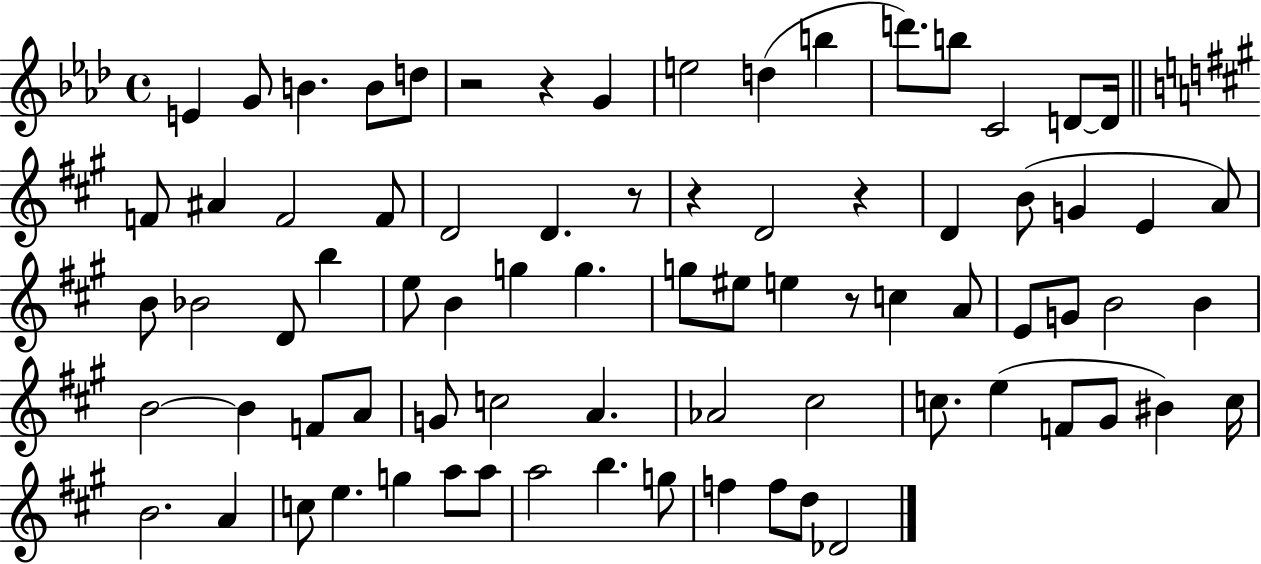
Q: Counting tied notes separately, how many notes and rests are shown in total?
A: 78